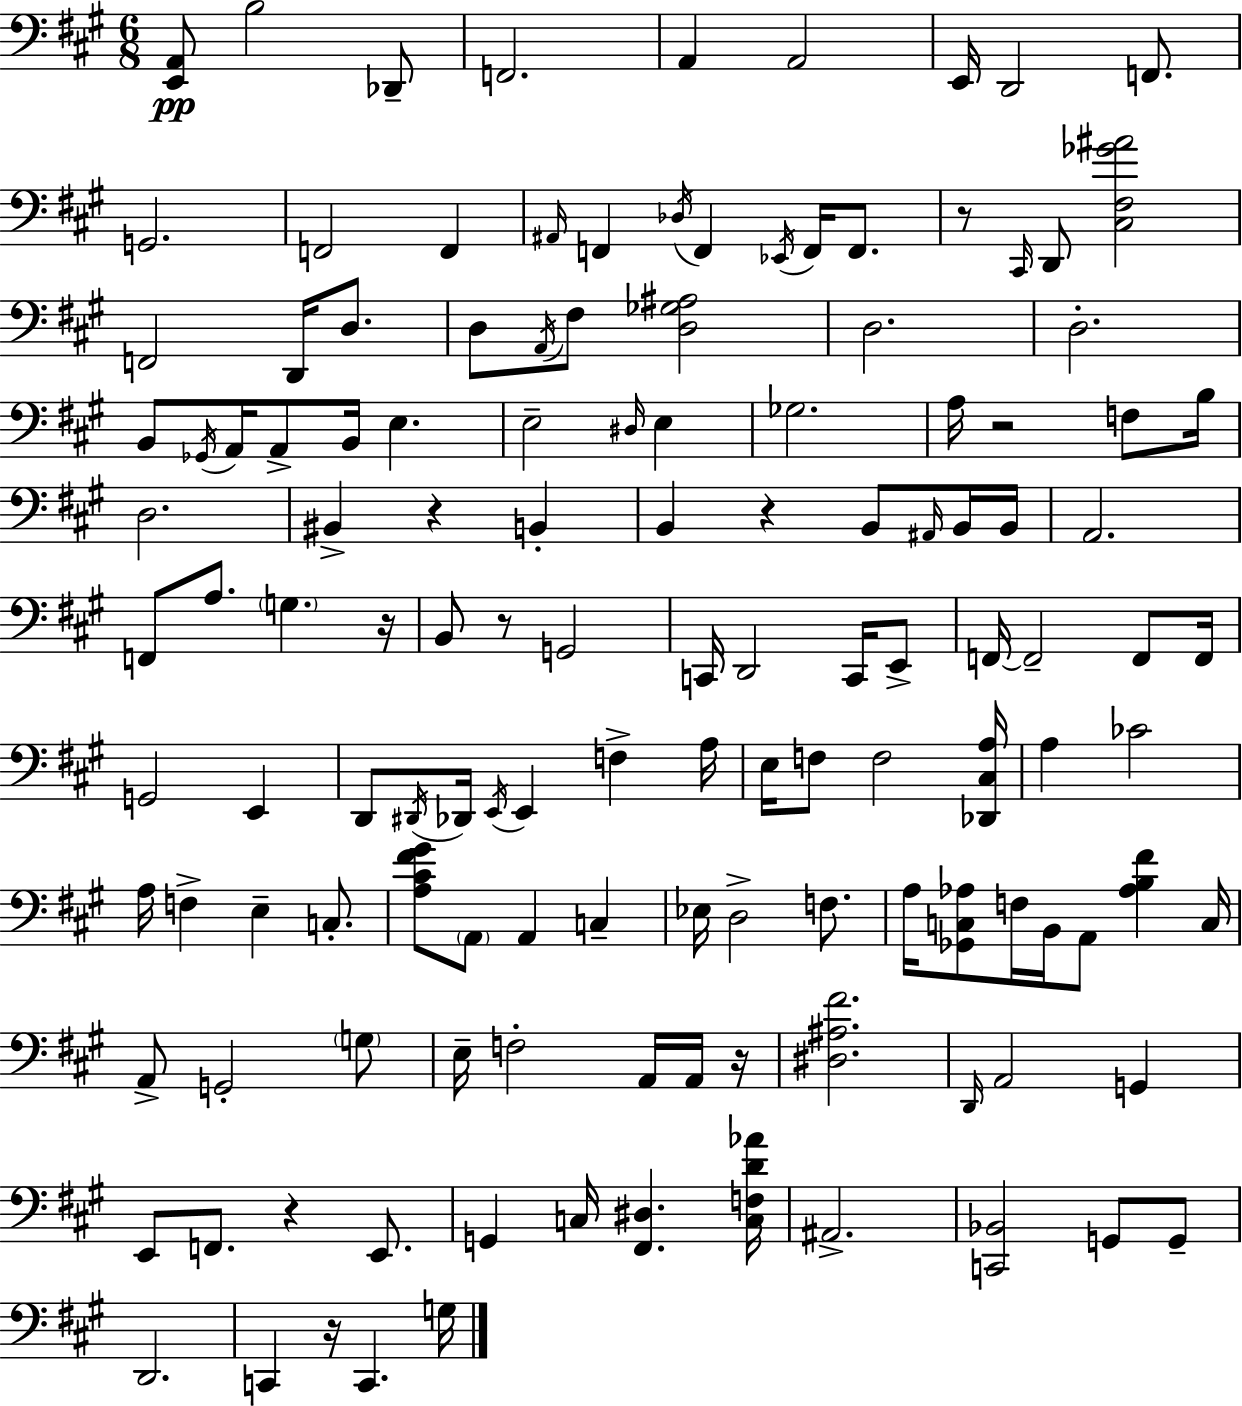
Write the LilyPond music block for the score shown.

{
  \clef bass
  \numericTimeSignature
  \time 6/8
  \key a \major
  <e, a,>8\pp b2 des,8-- | f,2. | a,4 a,2 | e,16 d,2 f,8. | \break g,2. | f,2 f,4 | \grace { ais,16 } f,4 \acciaccatura { des16 } f,4 \acciaccatura { ees,16 } f,16 f,8. | r8 \grace { cis,16 } d,8 <cis fis ges' ais'>2 | \break f,2 d,16 d8. | d8 \acciaccatura { a,16 } fis8 <d ges ais>2 | d2. | d2.-. | \break b,8 \acciaccatura { ges,16 } a,16 a,8-> b,16 e4. | e2-- \grace { dis16 } e4 | ges2. | a16 r2 f8 b16 | \break d2. | bis,4-> r4 b,4-. | b,4 r4 b,8 \grace { ais,16 } b,16 b,16 | a,2. | \break f,8 a8. \parenthesize g4. r16 | b,8 r8 g,2 | c,16 d,2 c,16 e,8-> | f,16~ f,2-- f,8 f,16 | \break g,2 e,4 | d,8 \acciaccatura { dis,16 } des,16 \acciaccatura { e,16 } e,4 f4-> a16 | e16 f8 f2 <des, cis a>16 | a4 ces'2 | \break a16 f4-> e4-- c8.-. | <a cis' fis' gis'>8 \parenthesize a,8 a,4 c4-- | ees16 d2-> f8. | a16 <ges, c aes>8 f16 b,16 a,8 <aes b fis'>4 c16 | \break a,8-> g,2-. \parenthesize g8 | e16-- f2-. a,16 a,16 r16 | <dis ais fis'>2. | \grace { d,16 } a,2 g,4 | \break e,8 f,8. r4 e,8. | g,4 c16 <fis, dis>4. <c f d' aes'>16 | ais,2.-> | <c, bes,>2 g,8 g,8-- | \break d,2. | c,4 r16 c,4. g16 | \bar "|."
}